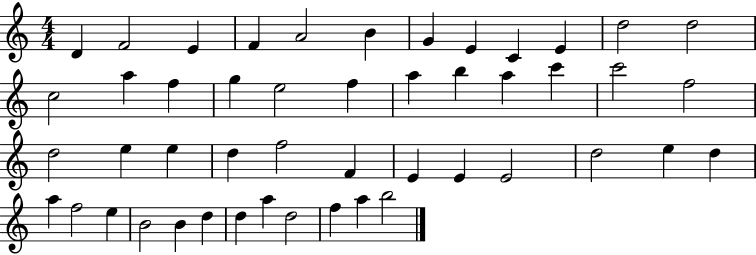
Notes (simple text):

D4/q F4/h E4/q F4/q A4/h B4/q G4/q E4/q C4/q E4/q D5/h D5/h C5/h A5/q F5/q G5/q E5/h F5/q A5/q B5/q A5/q C6/q C6/h F5/h D5/h E5/q E5/q D5/q F5/h F4/q E4/q E4/q E4/h D5/h E5/q D5/q A5/q F5/h E5/q B4/h B4/q D5/q D5/q A5/q D5/h F5/q A5/q B5/h